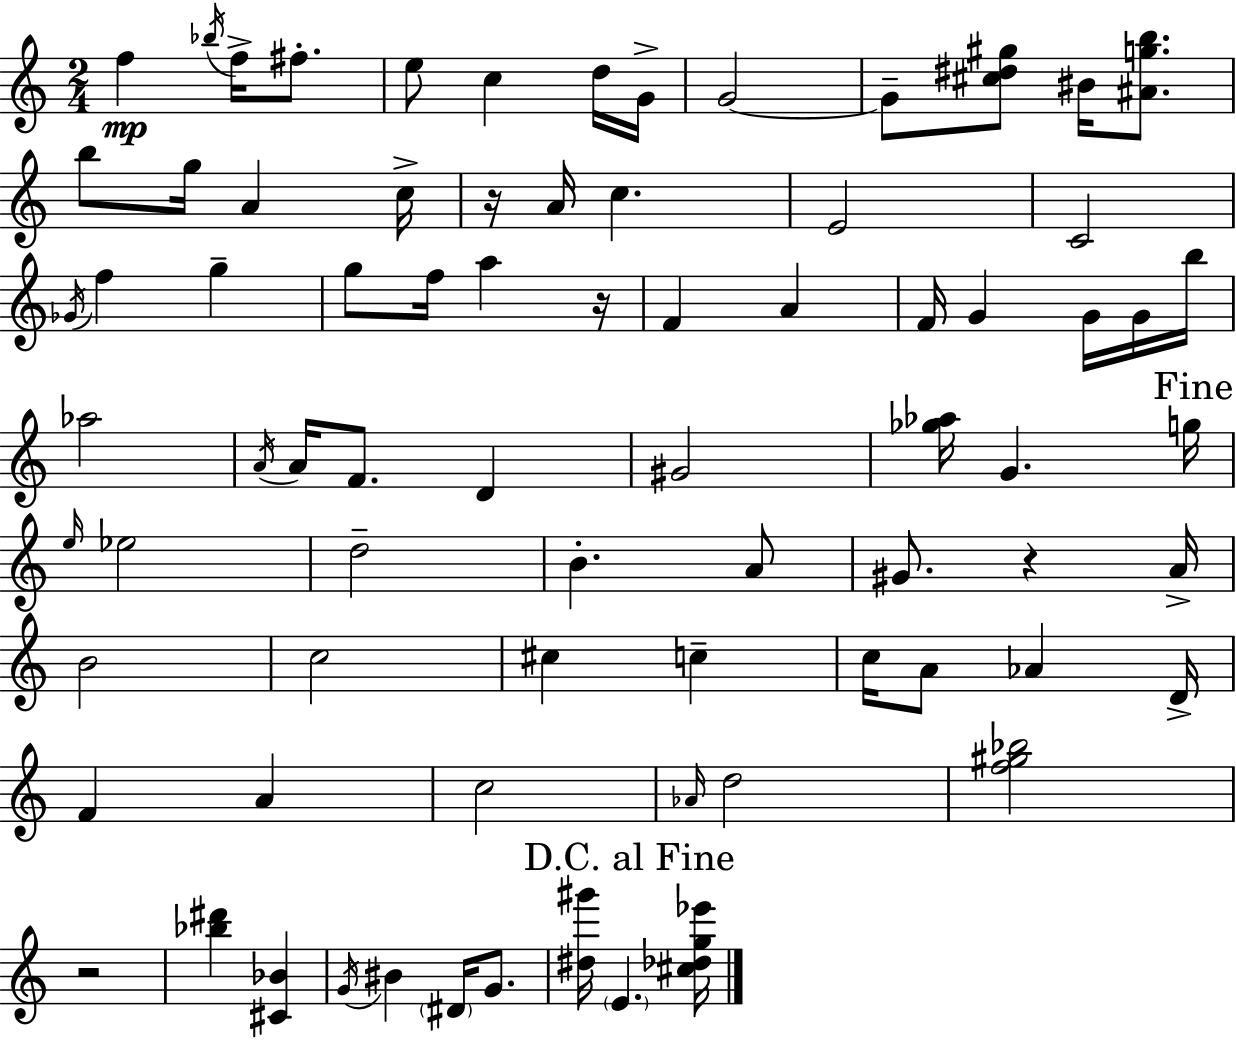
X:1
T:
M:2/4
L:1/8
K:Am
!mp!f2 {/_b/2} !accent!f/2 .^f3/2 | e c2 d/2 !accent!G/2 | G4- | !tenuto!G [^c^d^g] ^B/2 [^A=g=b]3/2 |
b g/2 A2 !accent!c/2 | z/2 A/2 c3 | E4 | C4 |
{/_G/2} f2 !tenuto!=g2 | g f/2 a2 z/2 | F2 A2 | F/2 G2 G/2 G/2 b/2 |
_a4 | {/A/2} A/2 F3/2 D2 | ^G4 | [_g_a]/2 =G3 =g/2 "^Fine"|
{e/2} _e4 | !tenuto!d4 | .B3 A | ^G3/2 z2 !accent!A/2 |
B4 | c4 | ^c2 !tenuto!=c2 | c/2 A _A2 !accent!D/2 |
F2 A2 | c4 | {_A/2} d4 | [f^g_b]4 |
z4 | [_b^d']2 [^C_B]2 | {/G/2} ^B2 ^D/2 G3/2 | [^d^g']/2 E3 [^c_d=g_e']/2 "^D.C. al Fine"|]